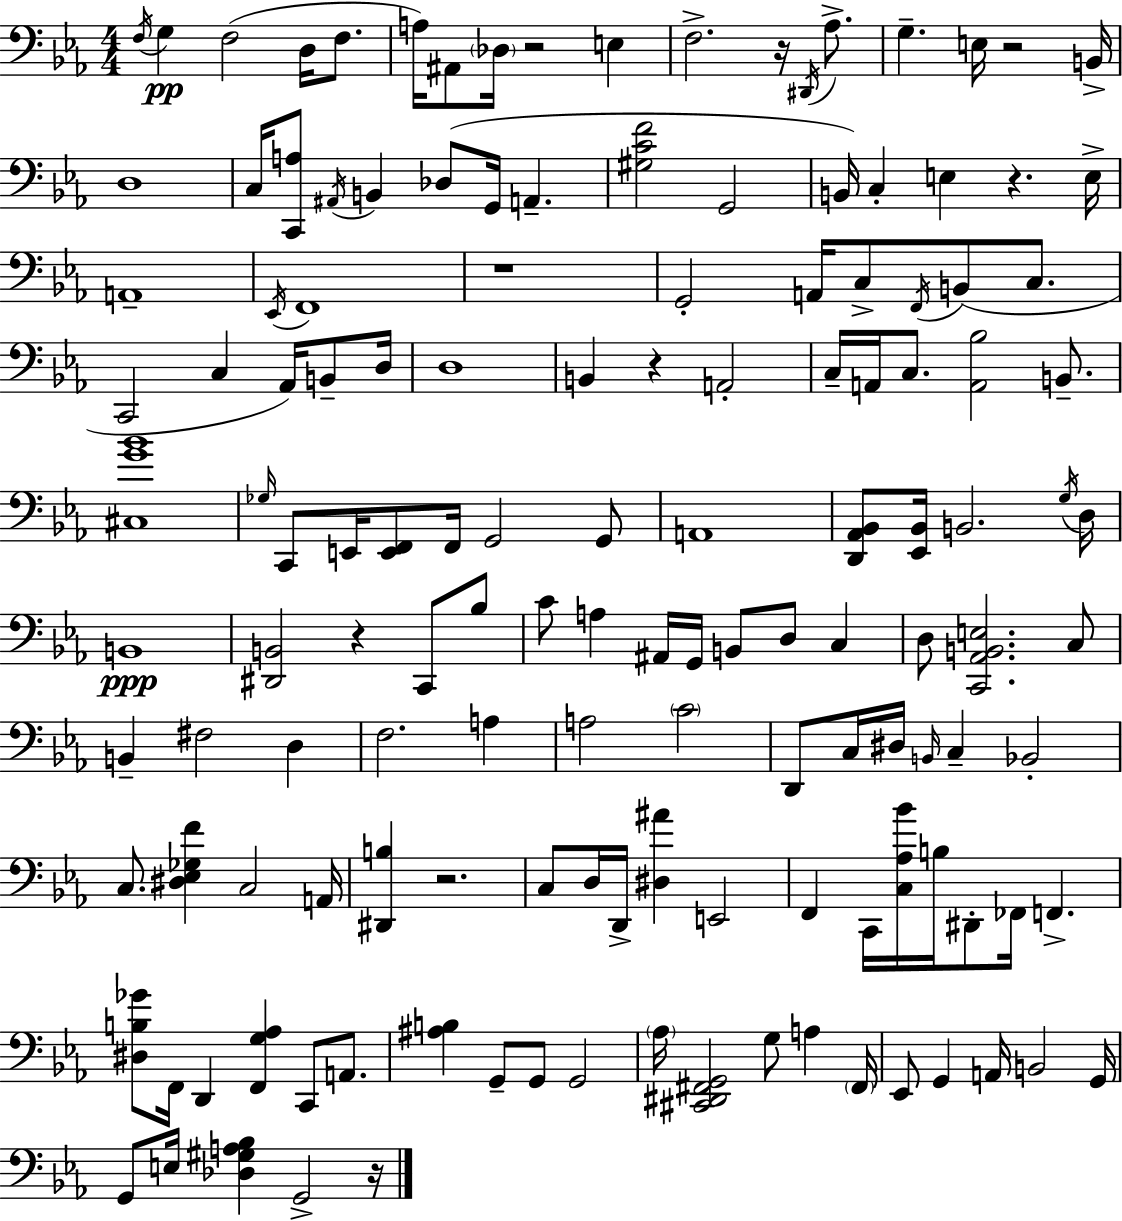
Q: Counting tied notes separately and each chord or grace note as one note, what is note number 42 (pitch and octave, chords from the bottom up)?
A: B2